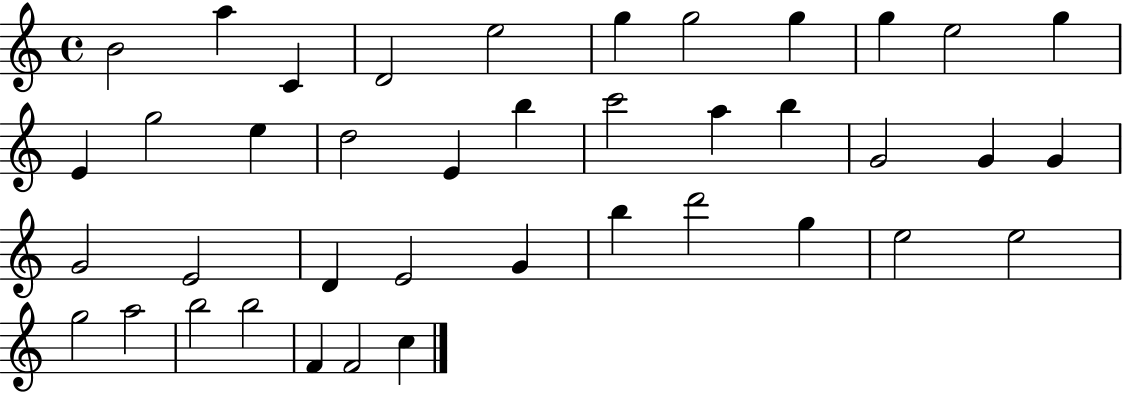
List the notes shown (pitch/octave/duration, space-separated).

B4/h A5/q C4/q D4/h E5/h G5/q G5/h G5/q G5/q E5/h G5/q E4/q G5/h E5/q D5/h E4/q B5/q C6/h A5/q B5/q G4/h G4/q G4/q G4/h E4/h D4/q E4/h G4/q B5/q D6/h G5/q E5/h E5/h G5/h A5/h B5/h B5/h F4/q F4/h C5/q